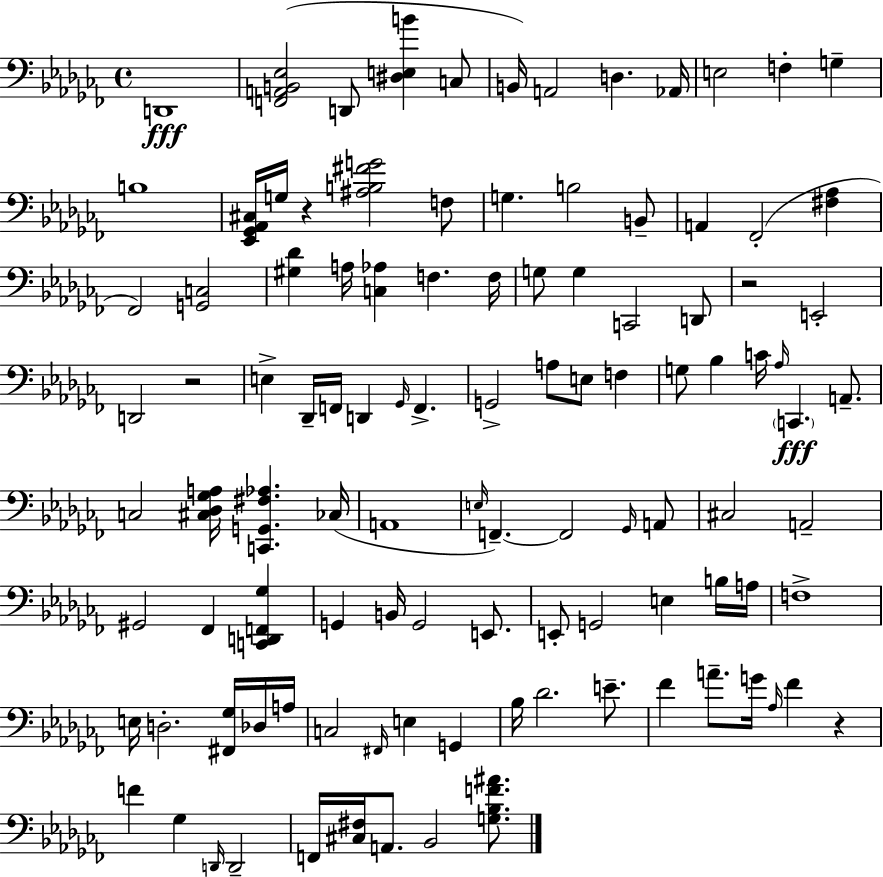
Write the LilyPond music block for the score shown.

{
  \clef bass
  \time 4/4
  \defaultTimeSignature
  \key aes \minor
  d,1\fff | <f, a, b, ees>2( d,8 <dis e b'>4 c8 | b,16) a,2 d4. aes,16 | e2 f4-. g4-- | \break b1 | <ees, ges, aes, cis>16 g16 r4 <ais b fis' g'>2 f8 | g4. b2 b,8-- | a,4 fes,2-.( <fis aes>4 | \break fes,2) <g, c>2 | <gis des'>4 a16 <c aes>4 f4. f16 | g8 g4 c,2 d,8 | r2 e,2-. | \break d,2 r2 | e4-> des,16-- f,16 d,4 \grace { ges,16 } f,4.-> | g,2-> a8 e8 f4 | g8 bes4 c'16 \grace { aes16 } \parenthesize c,4.\fff a,8.-- | \break c2 <cis des ges a>16 <c, g, fis aes>4. ces16( | a,1 | \grace { e16 }) f,4.--~ f,2 \grace { ges,16 } a,8 | cis2 a,2-- | \break gis,2 fes,4 <c, d, f, ges>4 | g,4 b,16 g,2 e,8. | e,8-. g,2 e4 b16 a16 | f1-> | \break e16 d2.-. <fis, ges>16 des16 a16 | c2 \grace { fis,16 } e4 g,4 | bes16 des'2. e'8.-- | fes'4 a'8.-- g'16 \grace { aes16 } fes'4 r4 | \break f'4 ges4 \grace { d,16 } d,2-- | f,16 <cis fis>16 a,8. bes,2 <g bes f' ais'>8. | \bar "|."
}